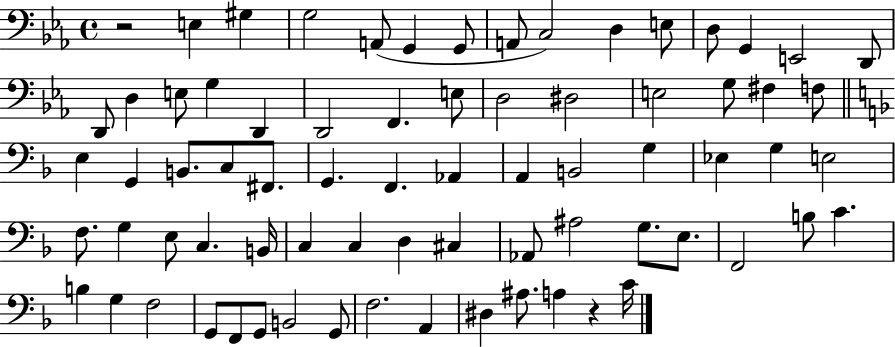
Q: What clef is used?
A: bass